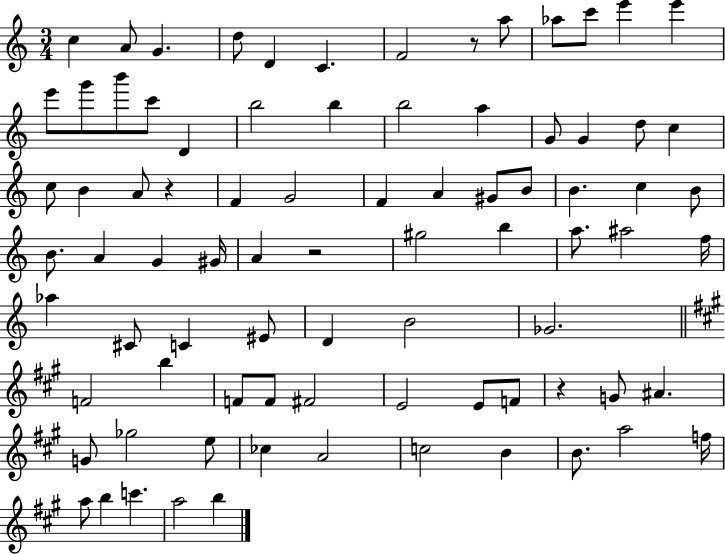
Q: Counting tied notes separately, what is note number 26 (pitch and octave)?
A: C5